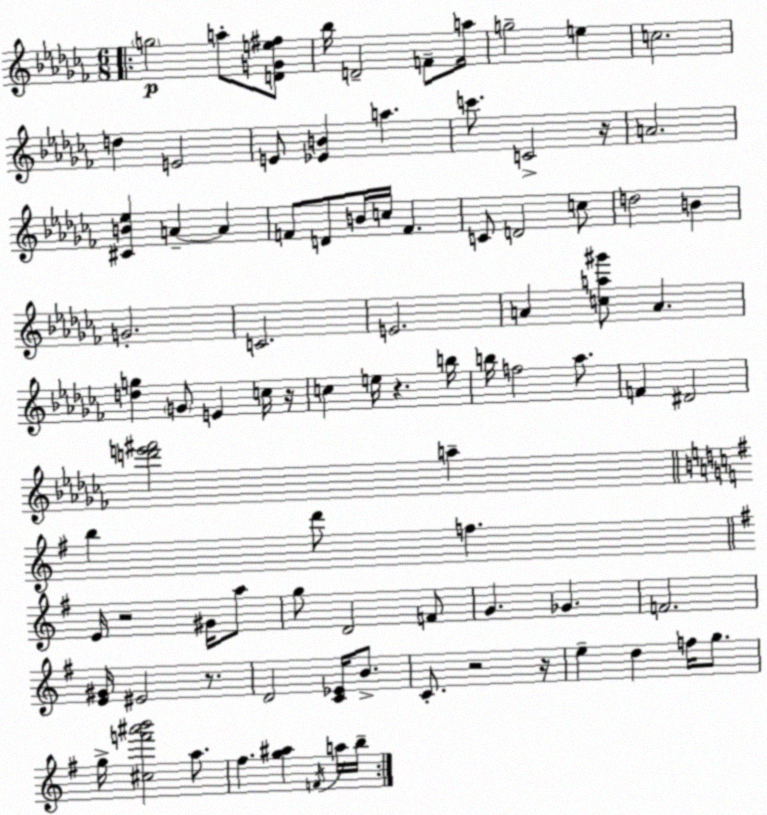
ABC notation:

X:1
T:
M:6/8
L:1/8
K:Abm
|: !p!=g4 .=a [=D=G=e^f] | b/2 !tenuto!=D4 !tenuto!=F =a/2 | !tenuto!=g4 =e2 | =c6 |
=d2 =E4 | =E [_E=B]2 =a3 | =c'3/2 !accent!=C4 z/2 | =A6 |
[^C=Be]2 !tenuto!=A2- =A2 | =F =D =B/2 =c/2 =F3 | =C =D4 =c | =d4 =B2 |
.=G6 | =C6 | =E6 | =A2 [=c=a^g'] =A3 |
[=d=g]2 =G =E2 =c/2 z/2 | =c2 =e/2 z3 =b/2 | =b/2 =f4 a3/2 | =F2 ^D4 |
[=d'=e'^f']4 !tenuto!=a2 ||
K:Em
b2 d' =f3 ||
K:G
E/2 z4 ^G/2 a | g D4 =F | G3 _G3 | =F6 |
[E^G]/2 ^E4 z3/2 | D4 [C_E]/2 !accent!B3/2 | .C3/2 z4 z/2 | !tenuto!e2 d2 =f/2 g3/2 |
!accent!g/2 [^c=f'^a'b']4 =a3/2 | f3 [g^a]2 {/=F/2} =a/2 !tenuto!b/2 :|